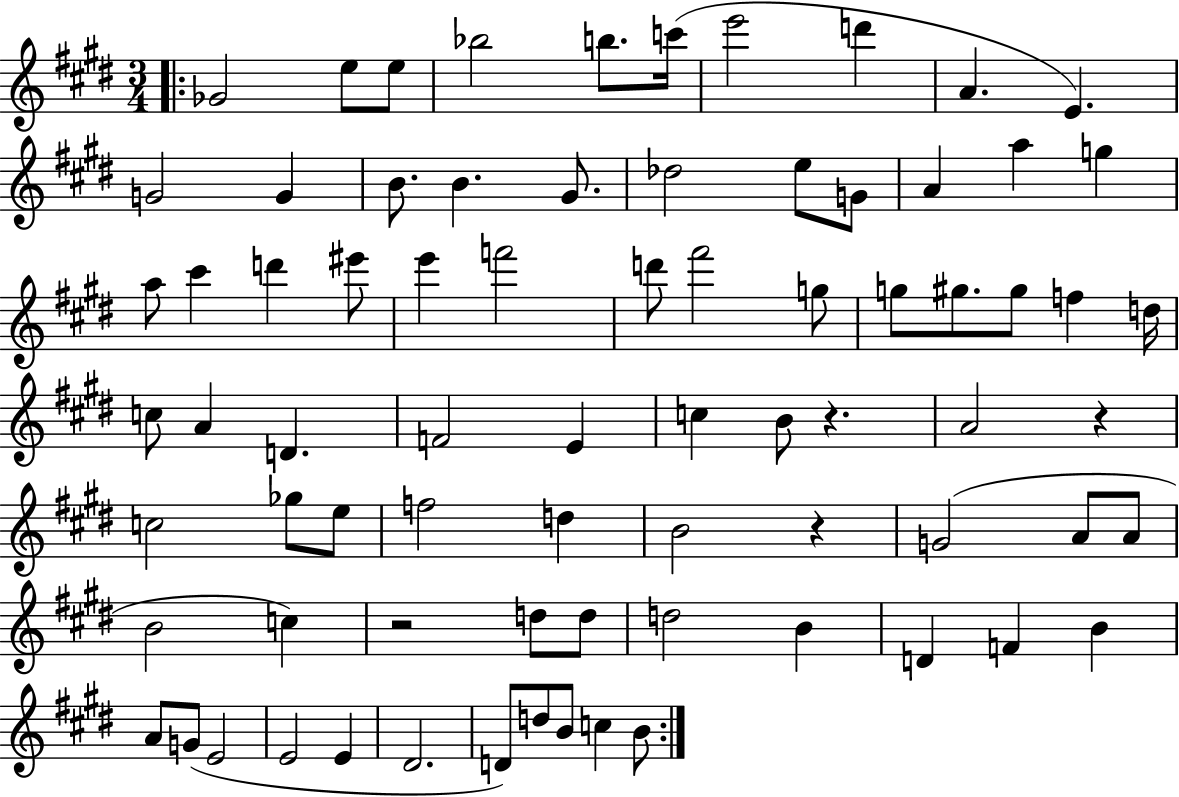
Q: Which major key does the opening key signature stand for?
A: E major